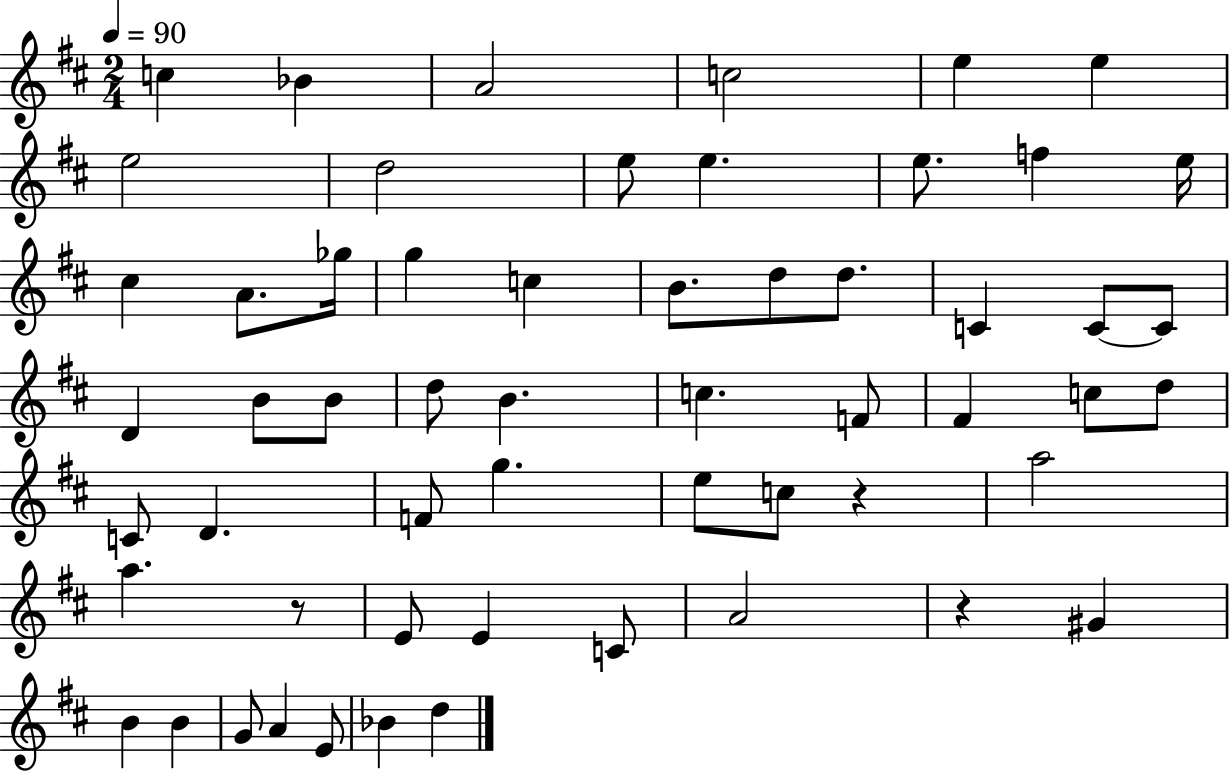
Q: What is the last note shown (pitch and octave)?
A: D5